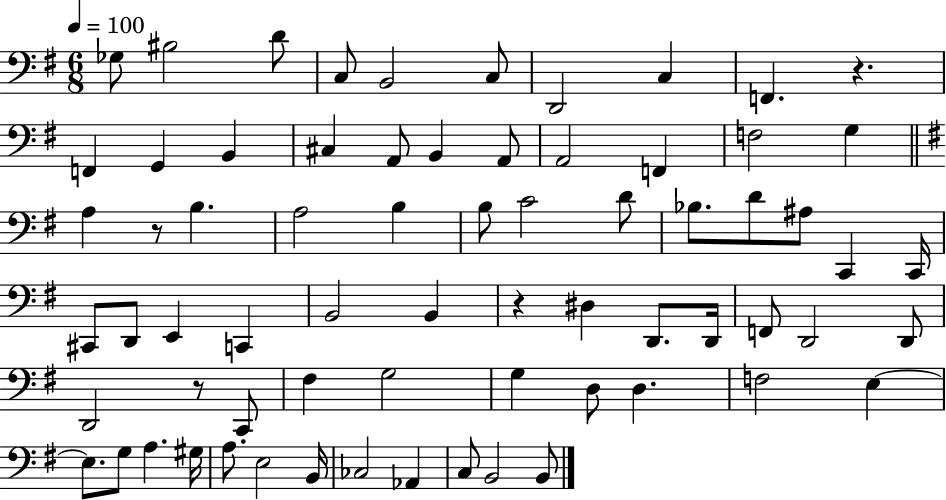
X:1
T:
M:6/8
L:1/8
Q:1/4=100
K:G clef=bass
_G, ^B,4 D | C, B,,4 C, | D,,4 C,2 | =F,,3 z3 |
=F,,2 G,,2 B,,2 | ^C,2 A,, B,,2 A,, | A,,4 =F,,2 | =F,4 G,2 ||
K:G clef=bass
A,2 z B,3 | A,4 B,2 | B, C4 D | _B,3/2 D ^A, C,,2 C,,/2 |
^C,, D,, E,,2 =C,,2 | B,,4 B,,2 | z2 ^D,2 =D,,3/2 =D,,/2 | =F,, D,,4 D,, |
D,,4 z C,, | F,2 G,4 | G,2 D, D,3 | =F,4 E,2- |
E,3/2 G, A,3 ^G,/2 | A,3/2 E,4 B,,/2 | _C,4 _A,,2 | C, B,,4 B,, |]